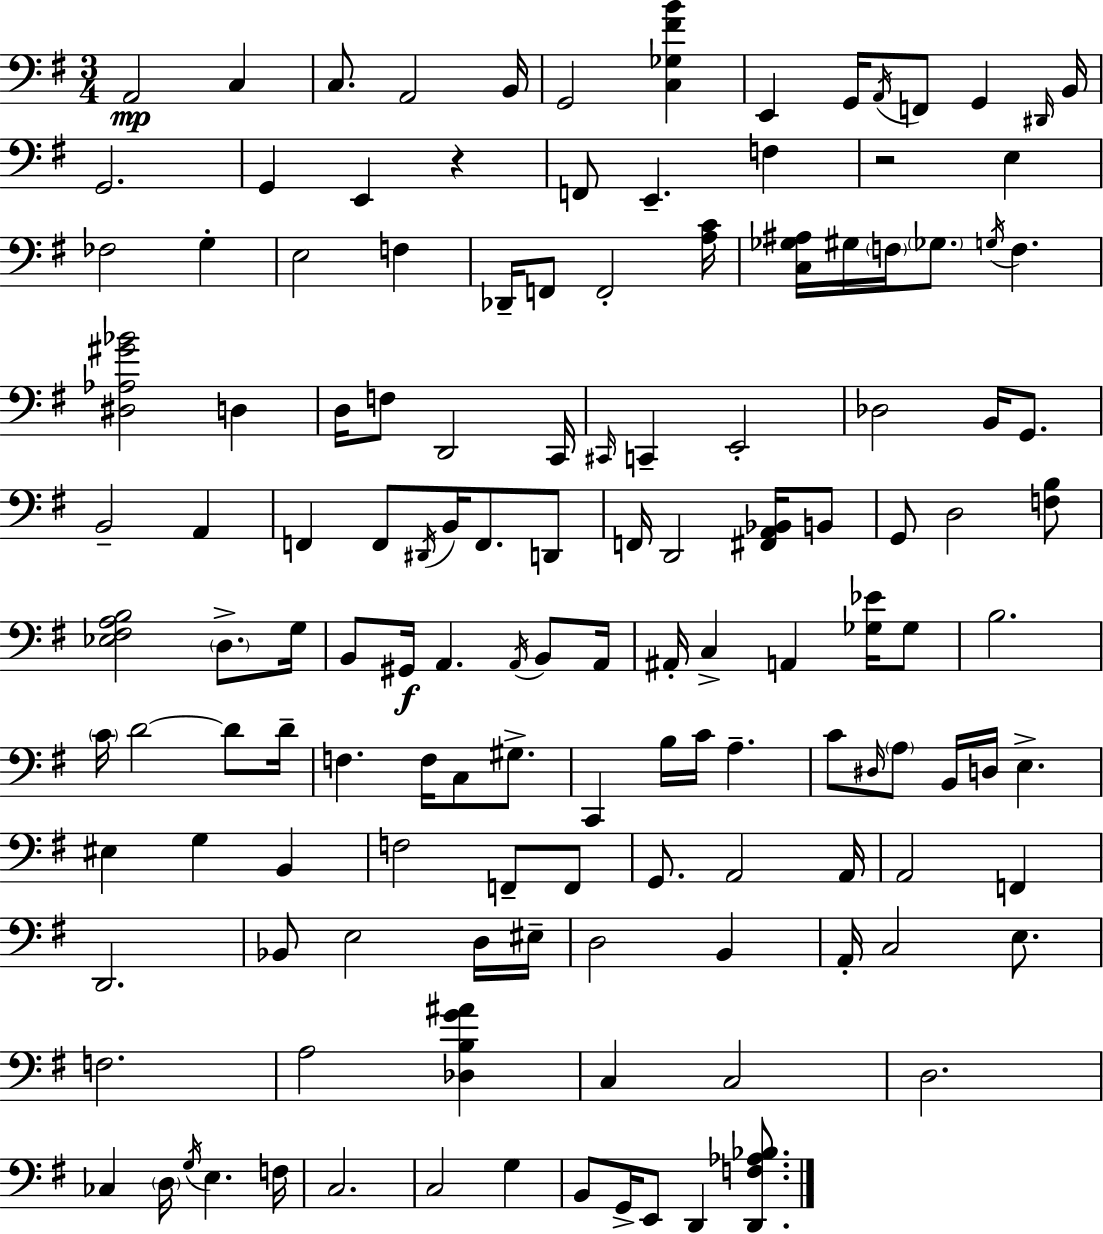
A2/h C3/q C3/e. A2/h B2/s G2/h [C3,Gb3,F#4,B4]/q E2/q G2/s {A2/s} F2/e G2/q {D#2/s} B2/s G2/h. G2/q E2/q R/q F2/e E2/q. F3/q R/h E3/q Fb3/h G3/q E3/h F3/q Db2/s F2/e F2/h [A3,C4]/s [C3,Gb3,A#3]/s G#3/s F3/s Gb3/e. {G3/s} F3/q. [D#3,Ab3,G#4,Bb4]/h D3/q D3/s F3/e D2/h C2/s {C#2/s} C2/q E2/h Db3/h B2/s G2/e. B2/h A2/q F2/q F2/e {D#2/s} B2/s F2/e. D2/e F2/s D2/h [F#2,A2,Bb2]/s B2/e G2/e D3/h [F3,B3]/e [Eb3,F#3,A3,B3]/h D3/e. G3/s B2/e G#2/s A2/q. {A2/s} B2/e A2/s A#2/s C3/q A2/q [Gb3,Eb4]/s Gb3/e B3/h. C4/s D4/h D4/e D4/s F3/q. F3/s C3/e G#3/e. C2/q B3/s C4/s A3/q. C4/e {D#3/s} A3/e B2/s D3/s E3/q. E#3/q G3/q B2/q F3/h F2/e F2/e G2/e. A2/h A2/s A2/h F2/q D2/h. Bb2/e E3/h D3/s E#3/s D3/h B2/q A2/s C3/h E3/e. F3/h. A3/h [Db3,B3,G4,A#4]/q C3/q C3/h D3/h. Cb3/q D3/s {G3/s} E3/q. F3/s C3/h. C3/h G3/q B2/e G2/s E2/e D2/q [D2,F3,Ab3,Bb3]/e.